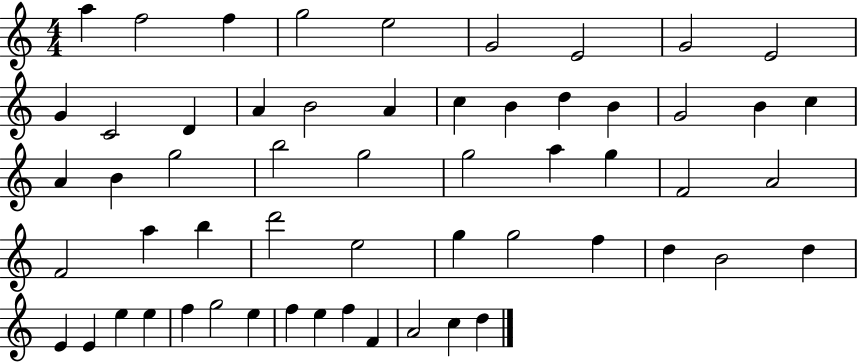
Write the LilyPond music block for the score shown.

{
  \clef treble
  \numericTimeSignature
  \time 4/4
  \key c \major
  a''4 f''2 f''4 | g''2 e''2 | g'2 e'2 | g'2 e'2 | \break g'4 c'2 d'4 | a'4 b'2 a'4 | c''4 b'4 d''4 b'4 | g'2 b'4 c''4 | \break a'4 b'4 g''2 | b''2 g''2 | g''2 a''4 g''4 | f'2 a'2 | \break f'2 a''4 b''4 | d'''2 e''2 | g''4 g''2 f''4 | d''4 b'2 d''4 | \break e'4 e'4 e''4 e''4 | f''4 g''2 e''4 | f''4 e''4 f''4 f'4 | a'2 c''4 d''4 | \break \bar "|."
}